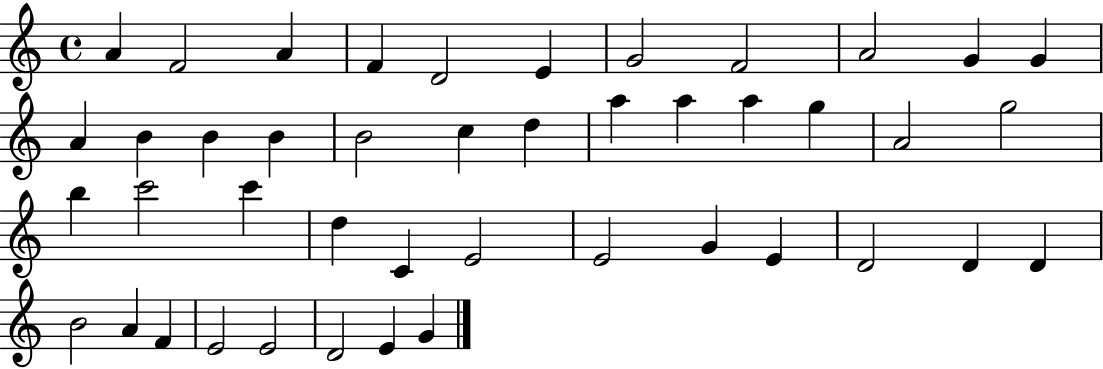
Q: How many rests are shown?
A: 0